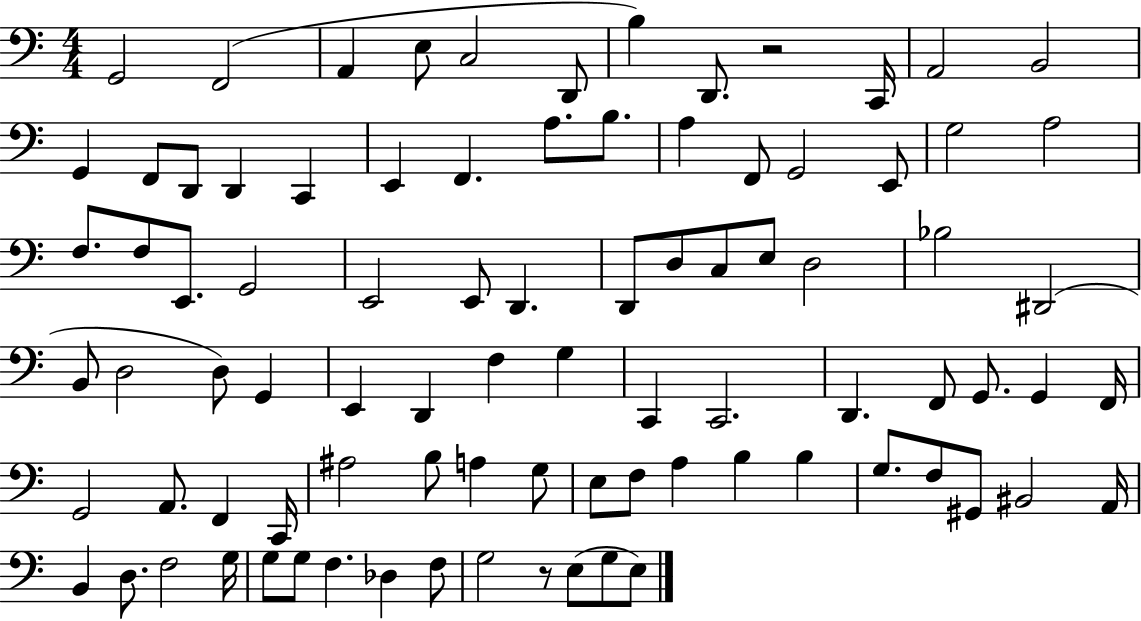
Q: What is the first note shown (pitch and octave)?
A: G2